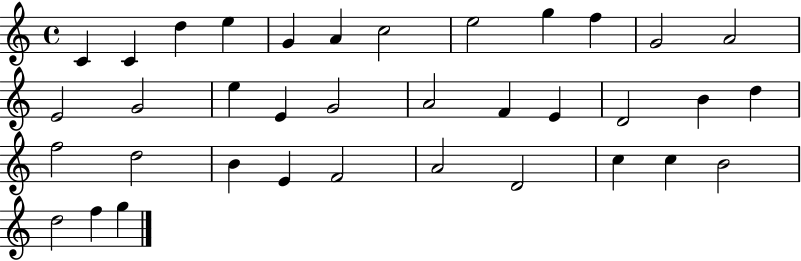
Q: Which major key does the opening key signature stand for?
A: C major